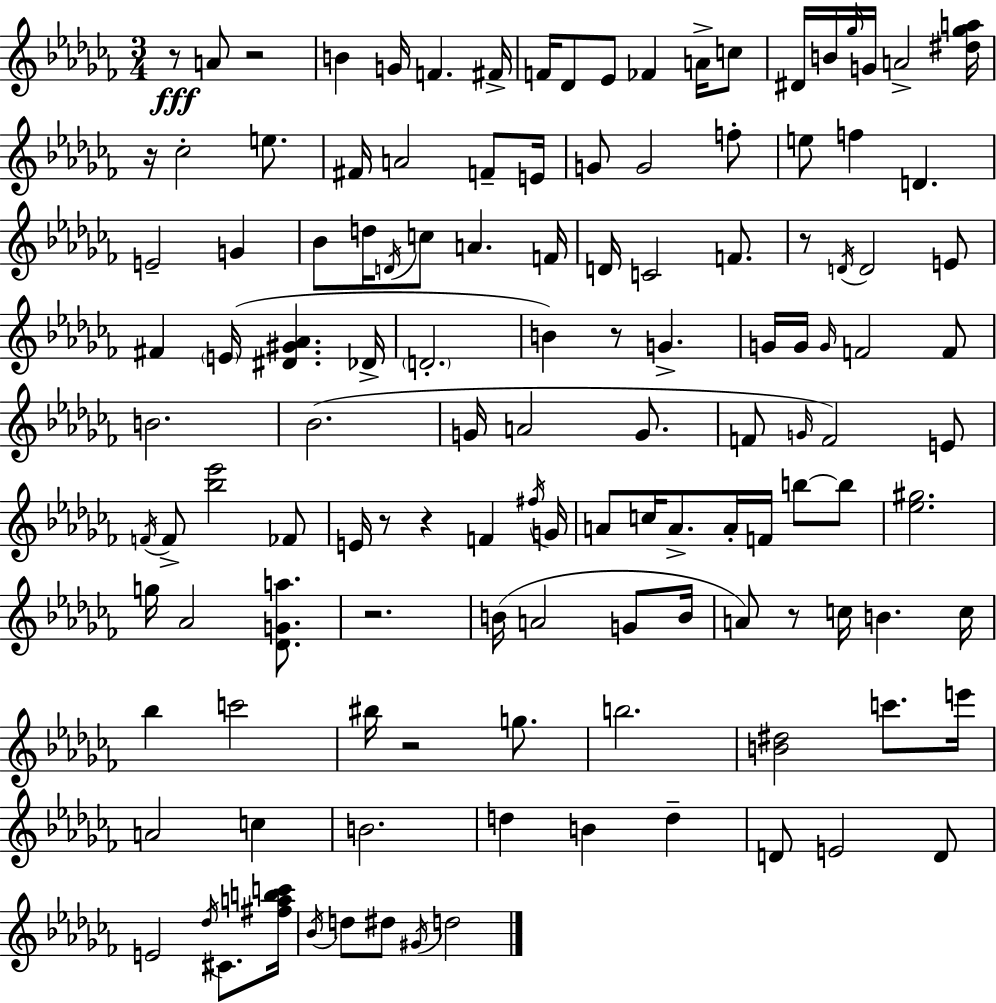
R/e A4/e R/h B4/q G4/s F4/q. F#4/s F4/s Db4/e Eb4/e Fb4/q A4/s C5/e D#4/s B4/s {Gb5/s} G4/s A4/h [D#5,Gb5,A5]/s R/s Cb5/h E5/e. F#4/s A4/h F4/e E4/s G4/e G4/h F5/e E5/e F5/q D4/q. E4/h G4/q Bb4/e D5/s {D4/s} C5/e A4/q. F4/s D4/s C4/h F4/e. R/e {D4/s} D4/h E4/e F#4/q E4/s [D#4,G#4,Ab4]/q. Db4/s D4/h. B4/q R/e G4/q. G4/s G4/s {G4/s} F4/h F4/e B4/h. Bb4/h. G4/s A4/h G4/e. F4/e {G4/s} F4/h E4/e {F4/s} F4/e [Bb5,Eb6]/h Fb4/e E4/s R/e R/q F4/q {F#5/s} G4/s A4/e C5/s A4/e. A4/s F4/s B5/e B5/e [Eb5,G#5]/h. G5/s Ab4/h [Db4,G4,A5]/e. R/h. B4/s A4/h G4/e B4/s A4/e R/e C5/s B4/q. C5/s Bb5/q C6/h B#5/s R/h G5/e. B5/h. [B4,D#5]/h C6/e. E6/s A4/h C5/q B4/h. D5/q B4/q D5/q D4/e E4/h D4/e E4/h {Db5/s} C#4/e. [F#5,A5,B5,C6]/s {Bb4/s} D5/e D#5/e {G#4/s} D5/h